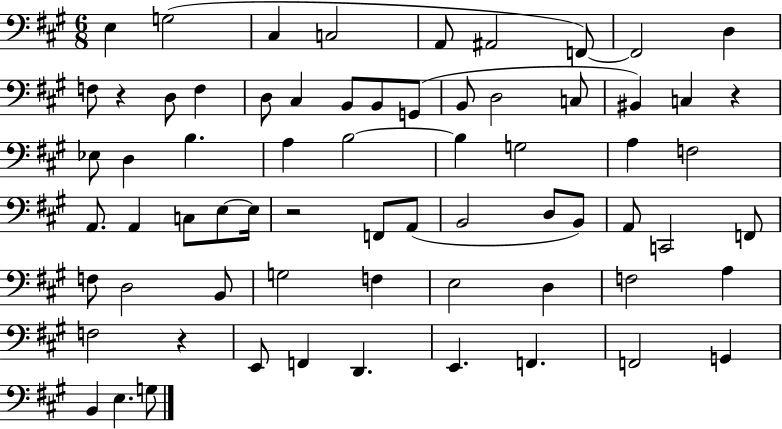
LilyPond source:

{
  \clef bass
  \numericTimeSignature
  \time 6/8
  \key a \major
  e4 g2( | cis4 c2 | a,8 ais,2 f,8~) | f,2 d4 | \break f8 r4 d8 f4 | d8 cis4 b,8 b,8 g,8( | b,8 d2 c8 | bis,4) c4 r4 | \break ees8 d4 b4. | a4 b2~ | b4 g2 | a4 f2 | \break a,8. a,4 c8 e8~ e16 | r2 f,8 a,8( | b,2 d8 b,8) | a,8 c,2 f,8 | \break f8 d2 b,8 | g2 f4 | e2 d4 | f2 a4 | \break f2 r4 | e,8 f,4 d,4. | e,4. f,4. | f,2 g,4 | \break b,4 e4. g8 | \bar "|."
}